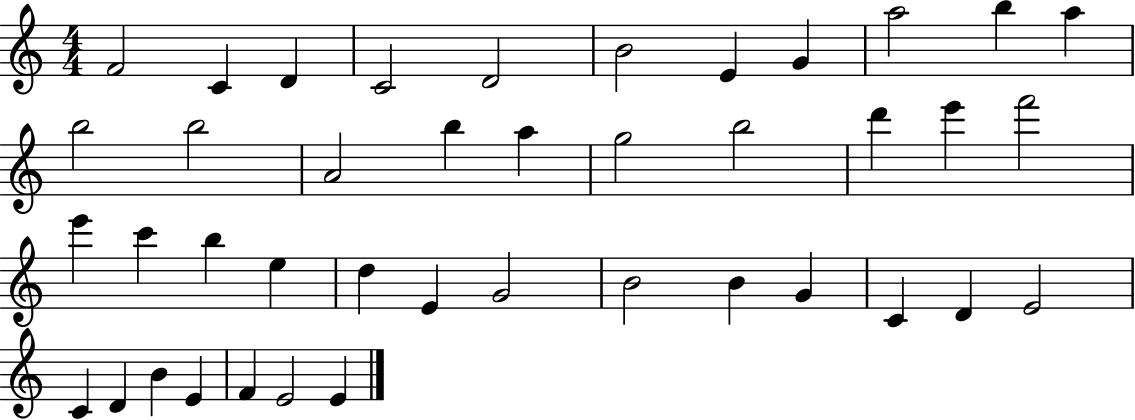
{
  \clef treble
  \numericTimeSignature
  \time 4/4
  \key c \major
  f'2 c'4 d'4 | c'2 d'2 | b'2 e'4 g'4 | a''2 b''4 a''4 | \break b''2 b''2 | a'2 b''4 a''4 | g''2 b''2 | d'''4 e'''4 f'''2 | \break e'''4 c'''4 b''4 e''4 | d''4 e'4 g'2 | b'2 b'4 g'4 | c'4 d'4 e'2 | \break c'4 d'4 b'4 e'4 | f'4 e'2 e'4 | \bar "|."
}